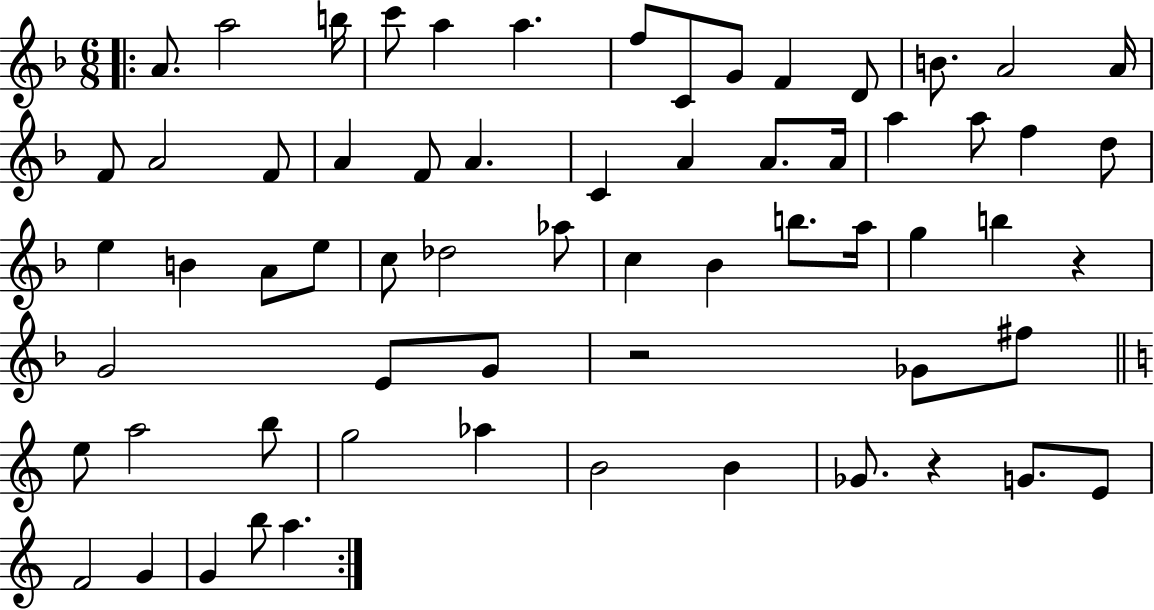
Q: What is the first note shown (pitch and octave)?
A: A4